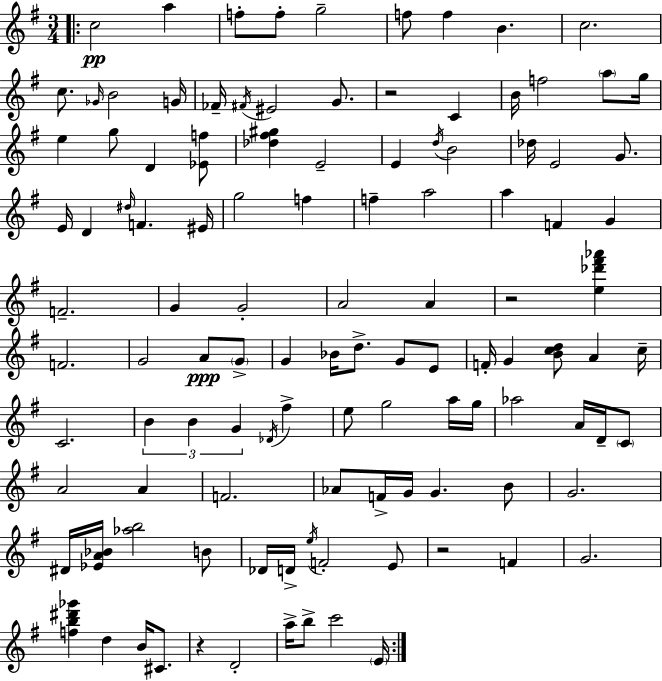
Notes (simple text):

C5/h A5/q F5/e F5/e G5/h F5/e F5/q B4/q. C5/h. C5/e. {Gb4/s} B4/h G4/s Fb4/s {F#4/s} E#4/h G4/e. R/h C4/q B4/s F5/h A5/e G5/s E5/q G5/e D4/q [Eb4,F5]/e [Db5,F#5,G#5]/q E4/h E4/q {D5/s} B4/h Db5/s E4/h G4/e. E4/s D4/q {D#5/s} F4/q. E#4/s G5/h F5/q F5/q A5/h A5/q F4/q G4/q F4/h. G4/q G4/h A4/h A4/q R/h [E5,Db6,F#6,Ab6]/q F4/h. G4/h A4/e G4/e G4/q Bb4/s D5/e. G4/e E4/e F4/s G4/q [B4,C5,D5]/e A4/q C5/s C4/h. 3(B4/q B4/q G4/q) {Db4/s} F#5/q E5/e G5/h A5/s G5/s Ab5/h A4/s D4/s C4/e A4/h A4/q F4/h. Ab4/e F4/s G4/s G4/q. B4/e G4/h. D#4/s [Eb4,A4,Bb4]/s [Ab5,B5]/h B4/e Db4/s D4/s {E5/s} F4/h E4/e R/h F4/q G4/h. [F5,B5,D#6,Gb6]/q D5/q B4/s C#4/e. R/q D4/h A5/s B5/e C6/h E4/s